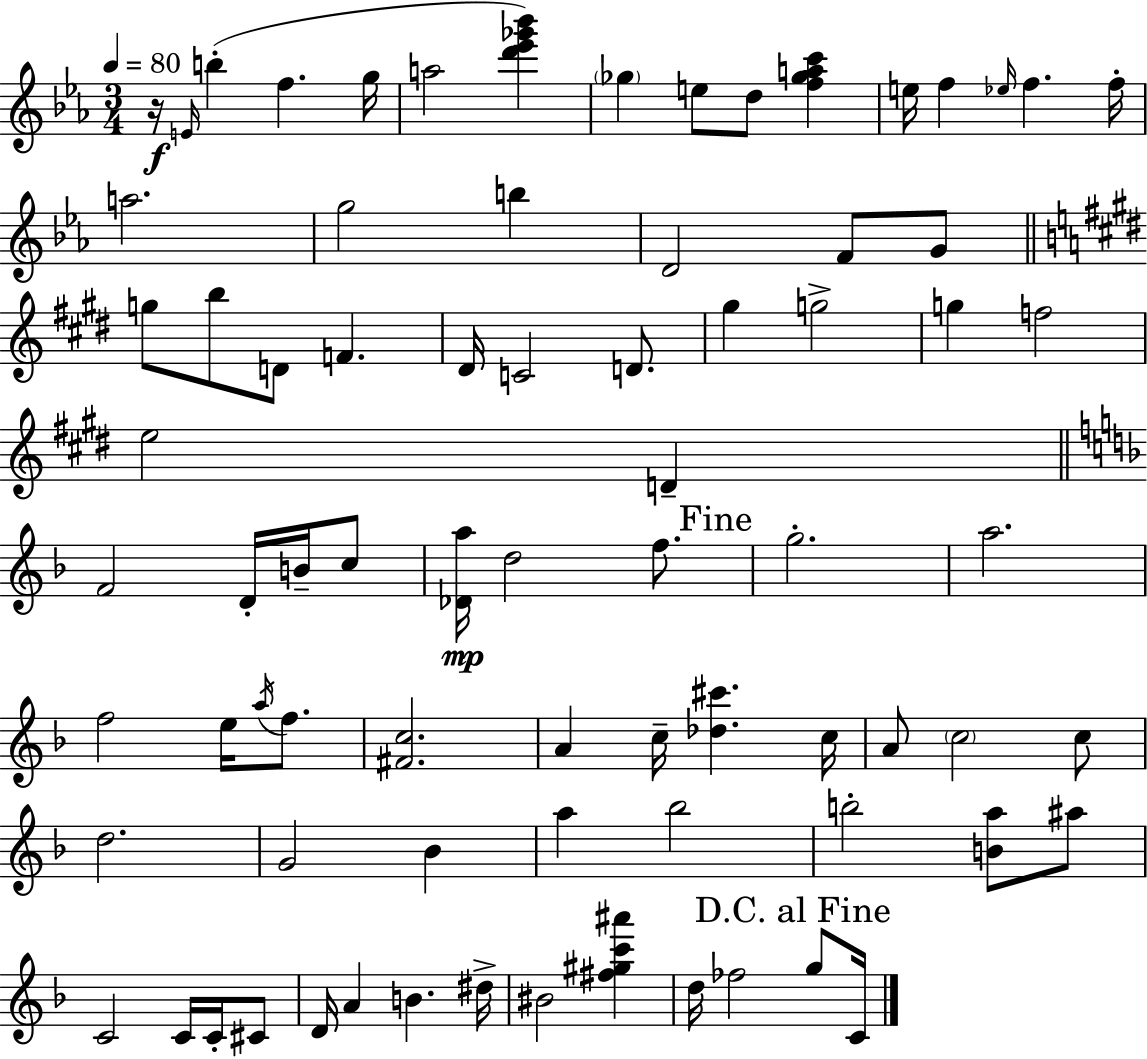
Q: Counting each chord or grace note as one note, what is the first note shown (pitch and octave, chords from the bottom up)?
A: E4